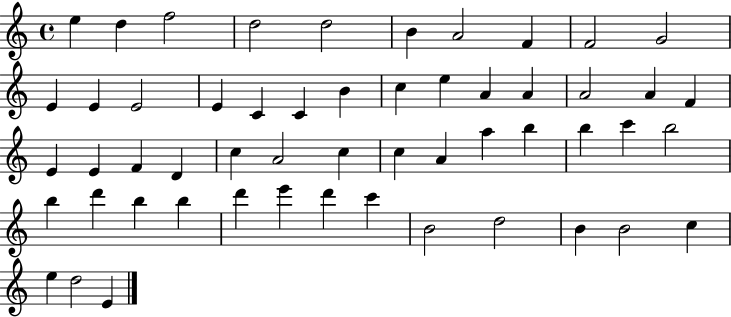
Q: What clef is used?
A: treble